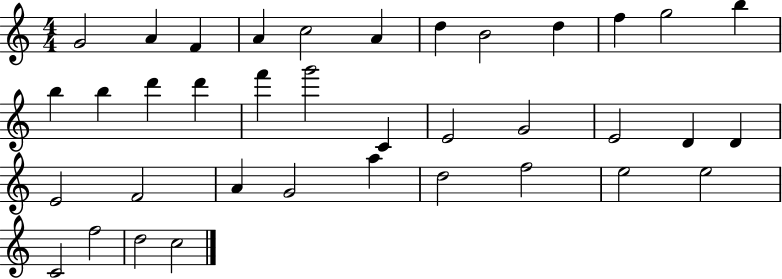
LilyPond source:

{
  \clef treble
  \numericTimeSignature
  \time 4/4
  \key c \major
  g'2 a'4 f'4 | a'4 c''2 a'4 | d''4 b'2 d''4 | f''4 g''2 b''4 | \break b''4 b''4 d'''4 d'''4 | f'''4 g'''2 c'4 | e'2 g'2 | e'2 d'4 d'4 | \break e'2 f'2 | a'4 g'2 a''4 | d''2 f''2 | e''2 e''2 | \break c'2 f''2 | d''2 c''2 | \bar "|."
}